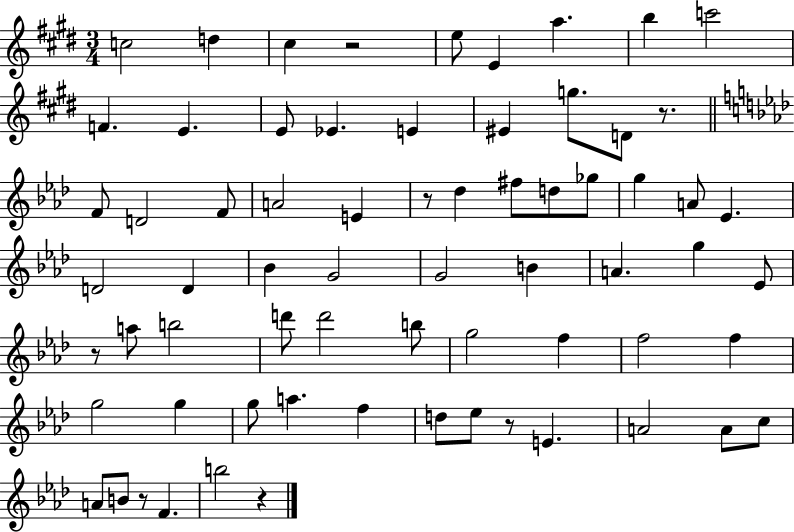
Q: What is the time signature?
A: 3/4